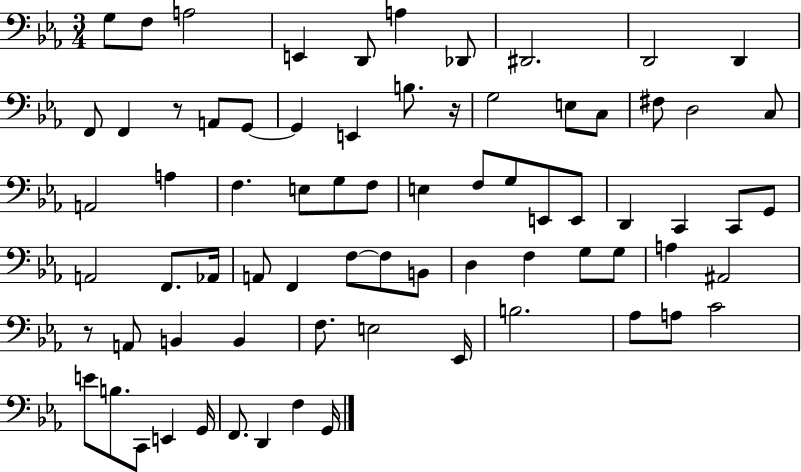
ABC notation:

X:1
T:
M:3/4
L:1/8
K:Eb clef=bass
G, F, =A,4 | =E,,2 D,, =A,2 _D,, | ^D,,6 | D,,4 D,,2 |
F,, F,,2 z =A,, G,,- | G,,2 =E,,2 =B,3/2 z/2 | G,4 =E, C, | ^F, D,4 C, |
=A,,4 =A,2 | F,3 =E, G, F, | =E,2 F, G, =E,, =E,, | D,,2 C,,2 C,, G,, |
=A,,4 F,,3/2 _A,,/2 | =A,, F,,2 F,- F, =B,, | D,2 F,2 G, G, | =A,2 ^A,,4 |
z =A,, =B,,2 =B,,2 | F,3/2 =E,4 _E,,/2 | =B,6 | A, =A, C4 |
=E =B,3/2 C,, =E,,2 G,,/2 | F,,3/2 D,,2 F,2 G,,/2 |]